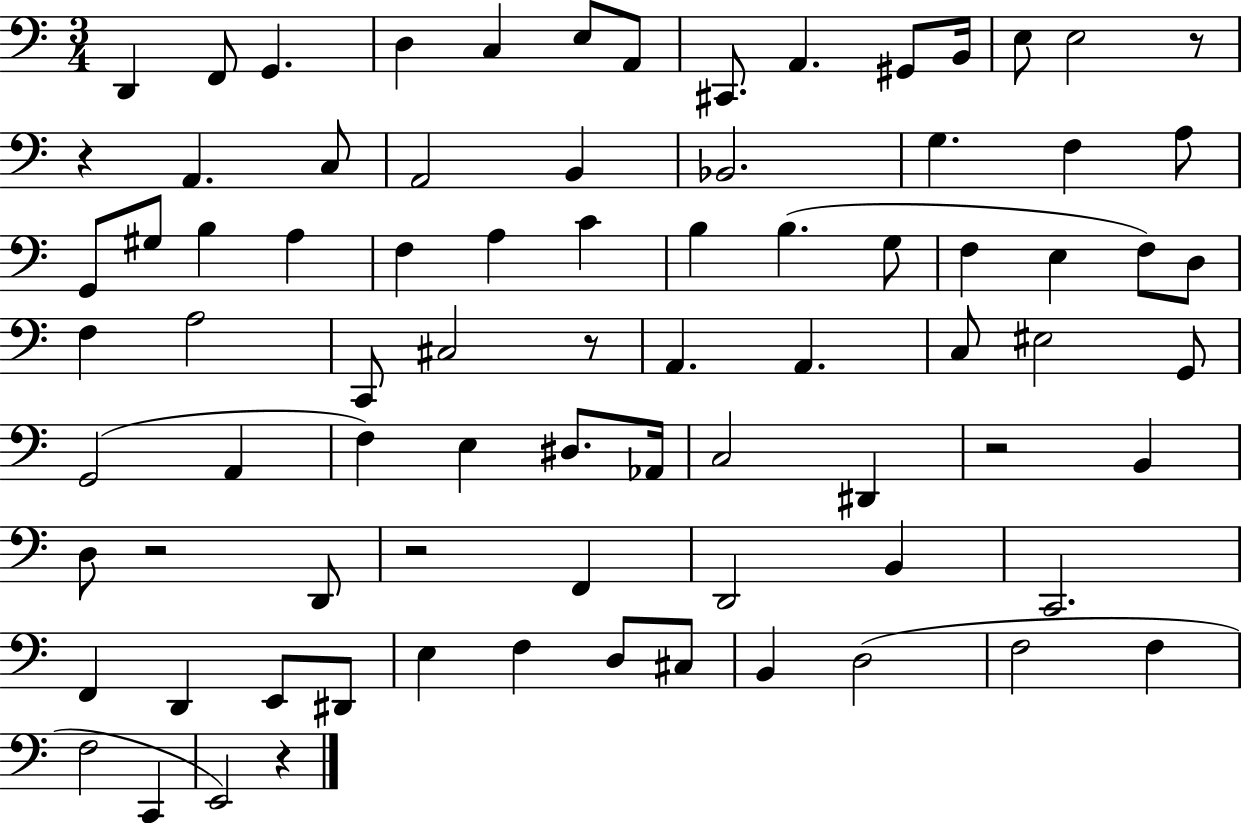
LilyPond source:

{
  \clef bass
  \numericTimeSignature
  \time 3/4
  \key c \major
  d,4 f,8 g,4. | d4 c4 e8 a,8 | cis,8. a,4. gis,8 b,16 | e8 e2 r8 | \break r4 a,4. c8 | a,2 b,4 | bes,2. | g4. f4 a8 | \break g,8 gis8 b4 a4 | f4 a4 c'4 | b4 b4.( g8 | f4 e4 f8) d8 | \break f4 a2 | c,8 cis2 r8 | a,4. a,4. | c8 eis2 g,8 | \break g,2( a,4 | f4) e4 dis8. aes,16 | c2 dis,4 | r2 b,4 | \break d8 r2 d,8 | r2 f,4 | d,2 b,4 | c,2. | \break f,4 d,4 e,8 dis,8 | e4 f4 d8 cis8 | b,4 d2( | f2 f4 | \break f2 c,4 | e,2) r4 | \bar "|."
}